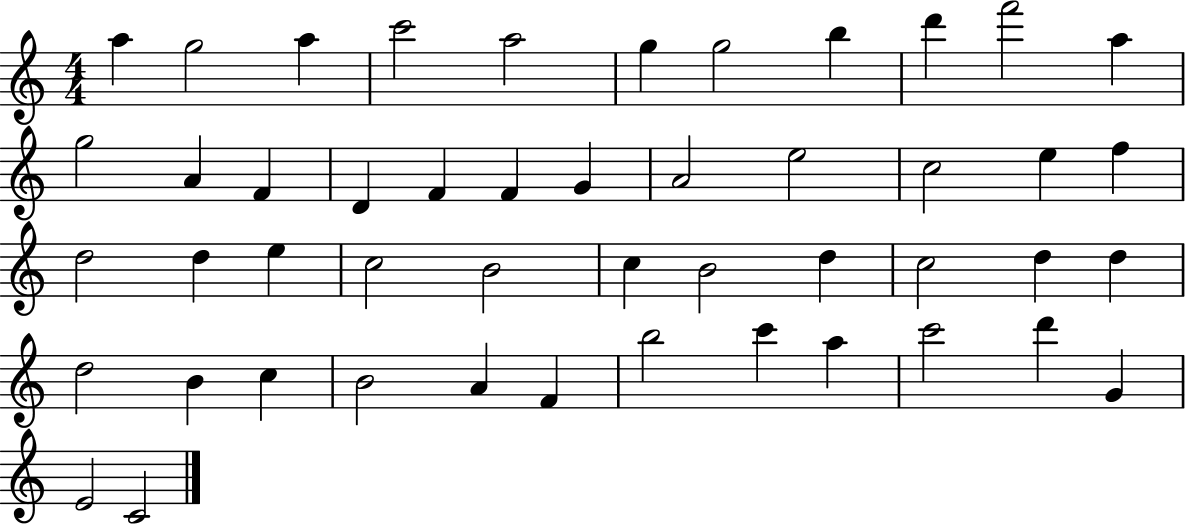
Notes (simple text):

A5/q G5/h A5/q C6/h A5/h G5/q G5/h B5/q D6/q F6/h A5/q G5/h A4/q F4/q D4/q F4/q F4/q G4/q A4/h E5/h C5/h E5/q F5/q D5/h D5/q E5/q C5/h B4/h C5/q B4/h D5/q C5/h D5/q D5/q D5/h B4/q C5/q B4/h A4/q F4/q B5/h C6/q A5/q C6/h D6/q G4/q E4/h C4/h